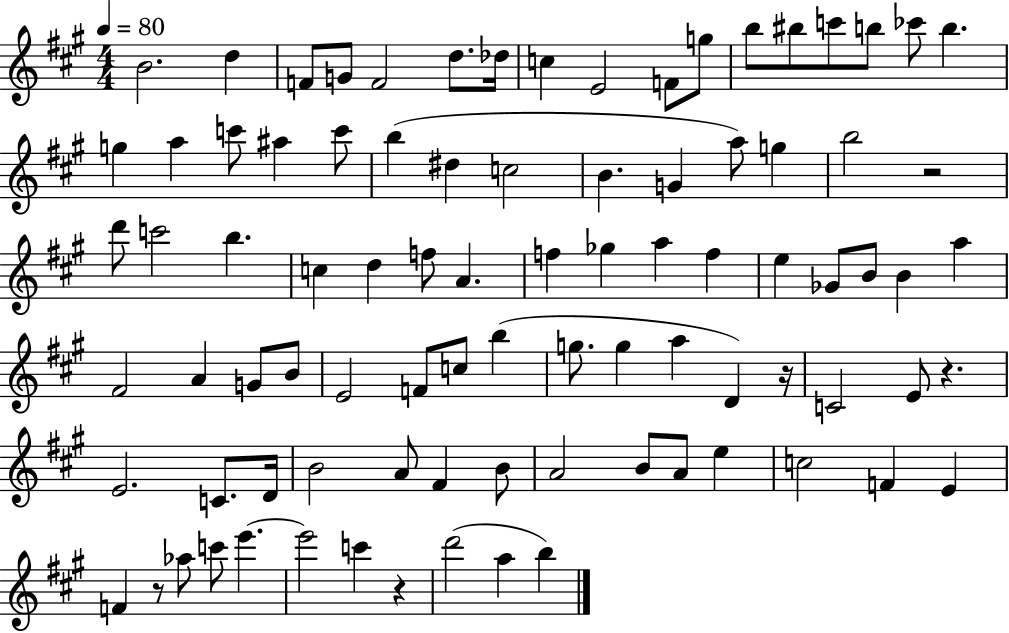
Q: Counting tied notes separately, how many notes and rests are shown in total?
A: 88